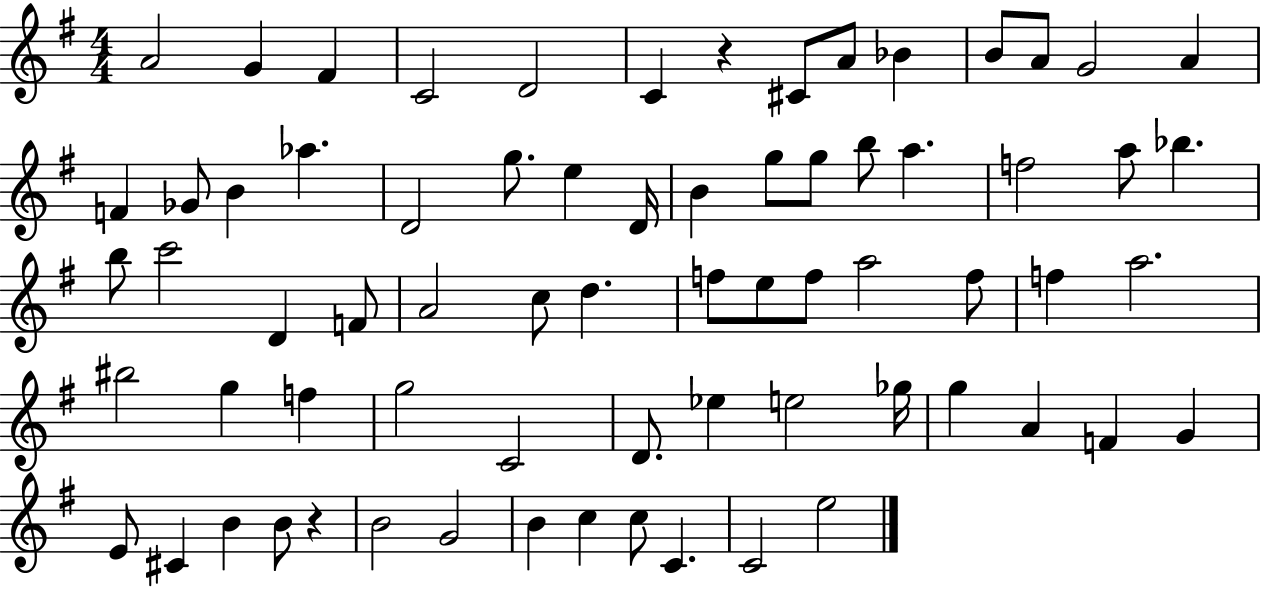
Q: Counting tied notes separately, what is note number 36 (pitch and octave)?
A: D5